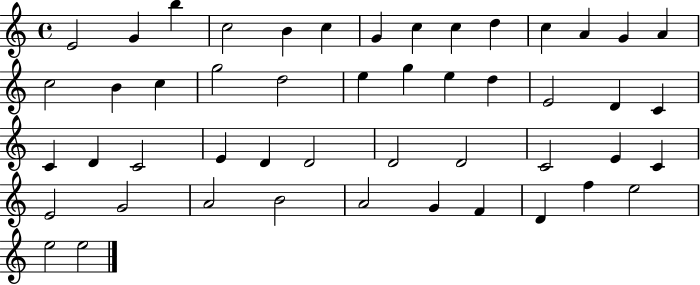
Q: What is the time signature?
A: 4/4